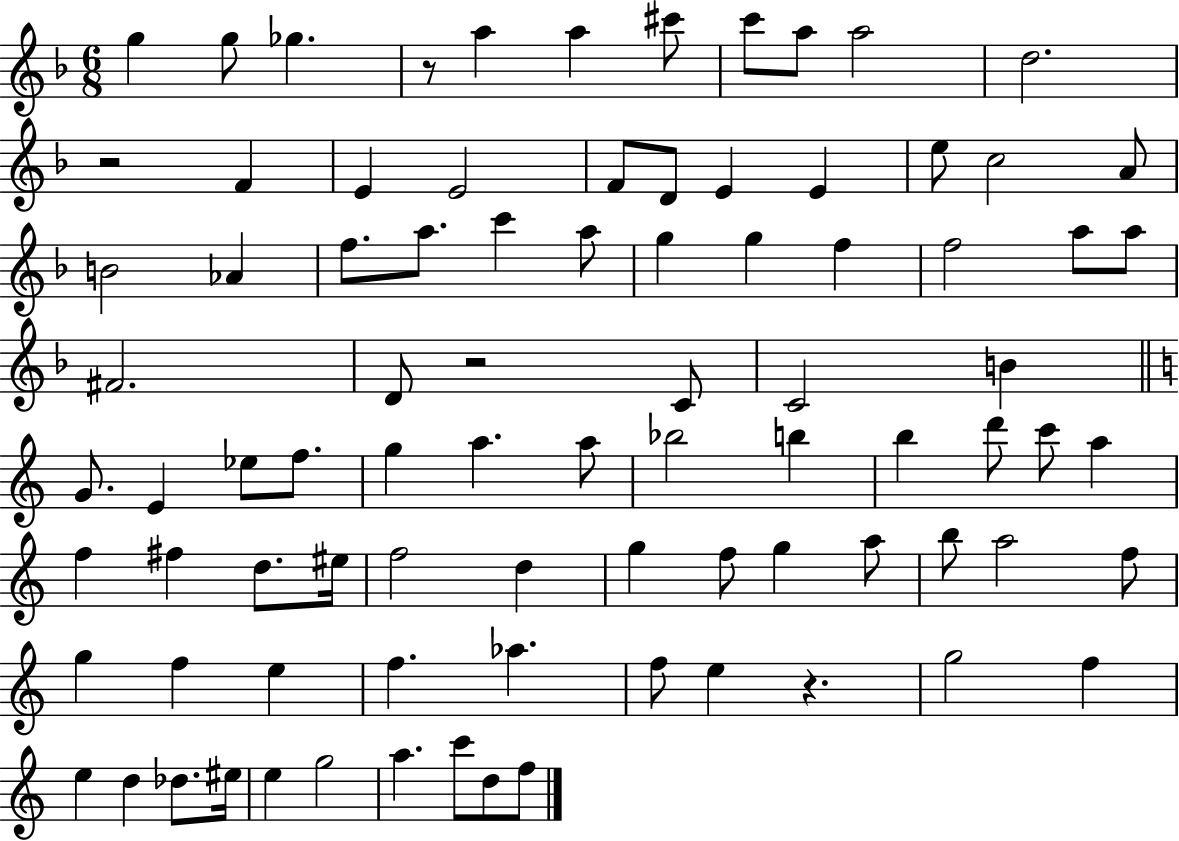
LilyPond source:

{
  \clef treble
  \numericTimeSignature
  \time 6/8
  \key f \major
  g''4 g''8 ges''4. | r8 a''4 a''4 cis'''8 | c'''8 a''8 a''2 | d''2. | \break r2 f'4 | e'4 e'2 | f'8 d'8 e'4 e'4 | e''8 c''2 a'8 | \break b'2 aes'4 | f''8. a''8. c'''4 a''8 | g''4 g''4 f''4 | f''2 a''8 a''8 | \break fis'2. | d'8 r2 c'8 | c'2 b'4 | \bar "||" \break \key c \major g'8. e'4 ees''8 f''8. | g''4 a''4. a''8 | bes''2 b''4 | b''4 d'''8 c'''8 a''4 | \break f''4 fis''4 d''8. eis''16 | f''2 d''4 | g''4 f''8 g''4 a''8 | b''8 a''2 f''8 | \break g''4 f''4 e''4 | f''4. aes''4. | f''8 e''4 r4. | g''2 f''4 | \break e''4 d''4 des''8. eis''16 | e''4 g''2 | a''4. c'''8 d''8 f''8 | \bar "|."
}